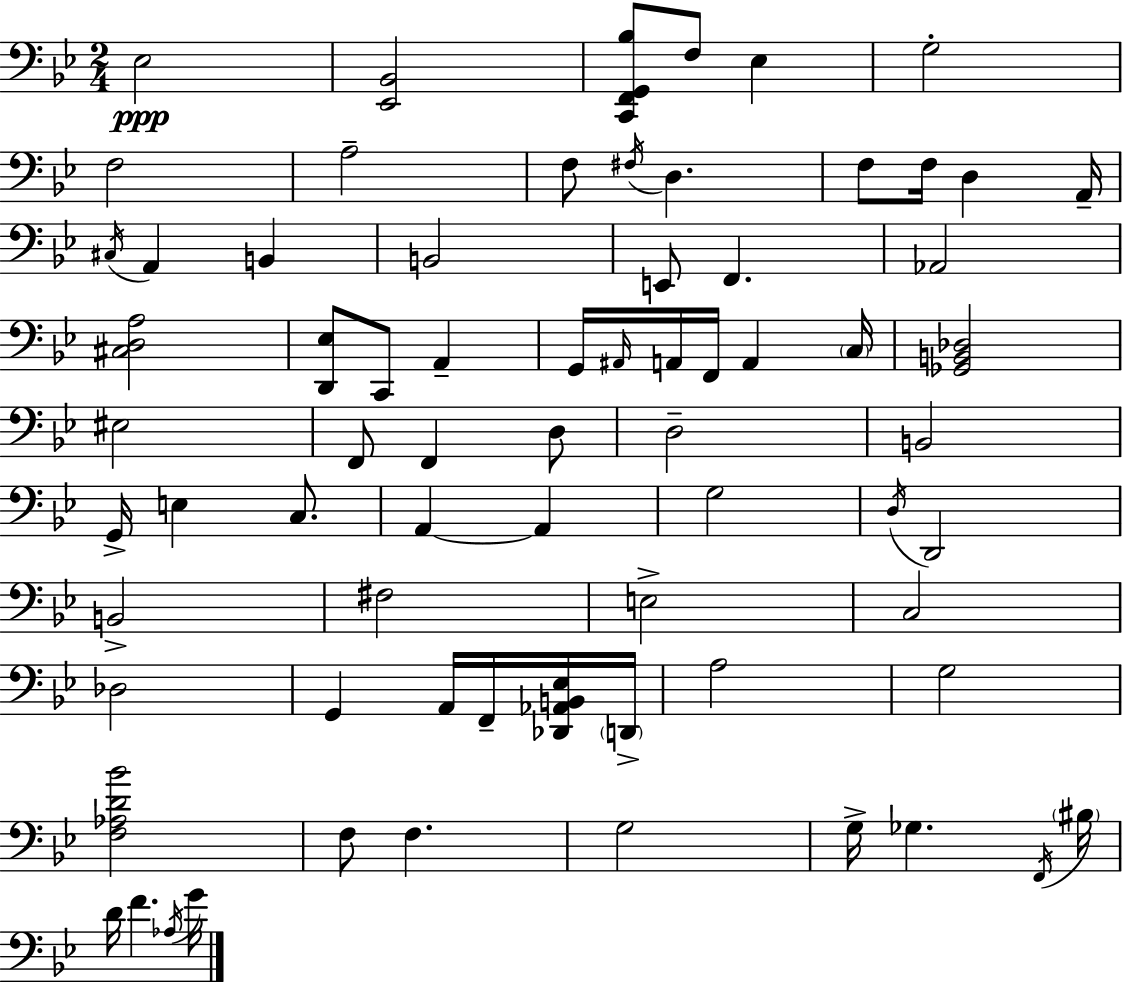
X:1
T:
M:2/4
L:1/8
K:Gm clef=bass
!ppp!E,4 | [E,,B,,]4 | [C,,F,,G,,B,] F, E,2 | .G,4 |
F,4 | !tenuto!A,4 | F, {/^F,/2} D,3 | F, F,/2 D,2 !tenuto!A,,/2 |
{/^C,/2} A,,2 =B,,2 | =B,,4 | =E,, F,,3 | _A,,4 |
[^C,D,A,]4 | [D,,E,] C,, !tenuto!A,,2 | G,,/2 {^A,,/2} =A,,/2 F,,/2 =A,,2 C,/2 | [_G,,=B,,_D,]4 |
^E,4 | F,, F,,2 D, | !tenuto!D,4 | =B,,4 |
!accent!G,,/2 =E,2 C,3/2 | A,,2- A,,2 | G,4 | {/D,/2} D,,4 |
!accent!=B,,4 | ^F,4 | !accent!=E,4 | C,4 |
_D,4 | G,,2 A,,/2 !tenuto!F,,/2 [_D,,_A,,=B,,E,]/2 !accent!=D,,/2 | A,4 | G,4 |
[F,_A,DB]4 | F, F,3 | G,4 | !accent!G,/2 _G,3 {/F,,/2} ^B,/2 |
D/2 F3 {/_A,/2} G/2 |]